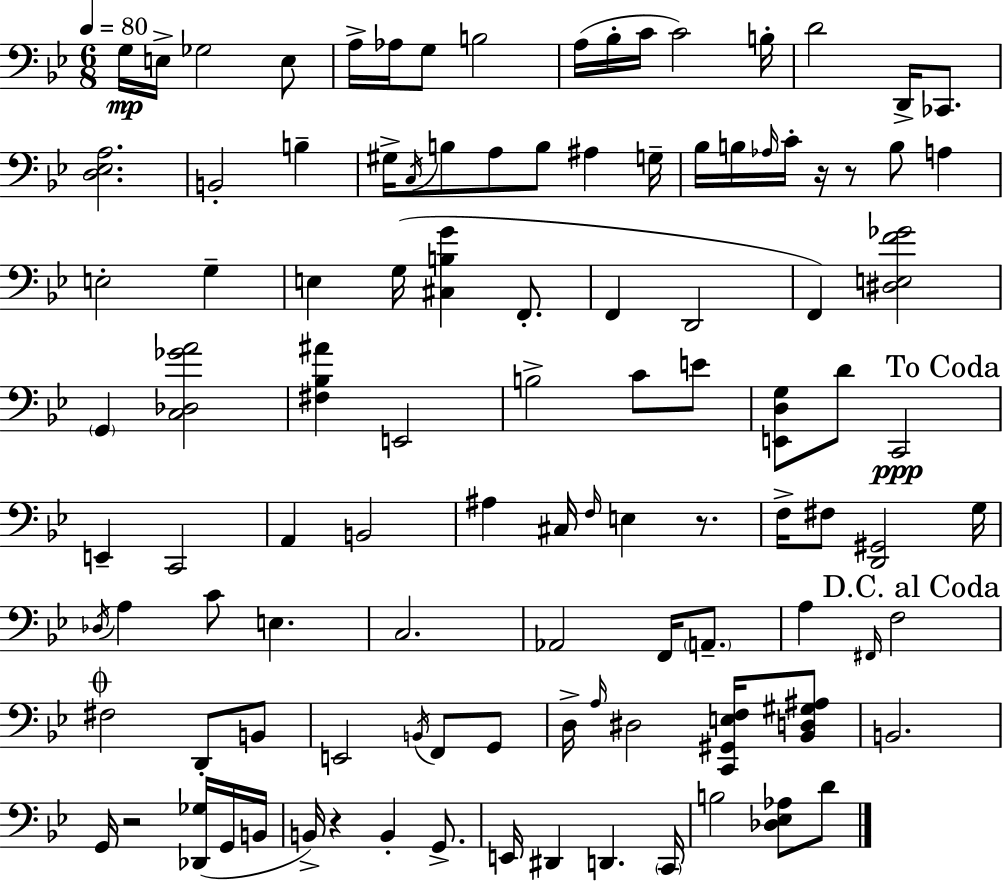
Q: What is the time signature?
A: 6/8